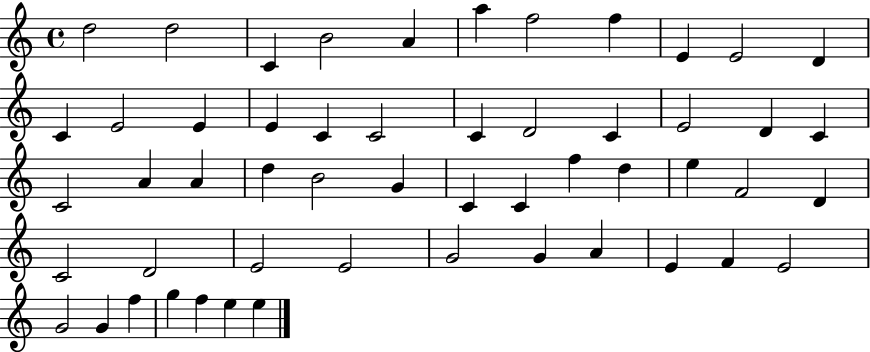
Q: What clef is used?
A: treble